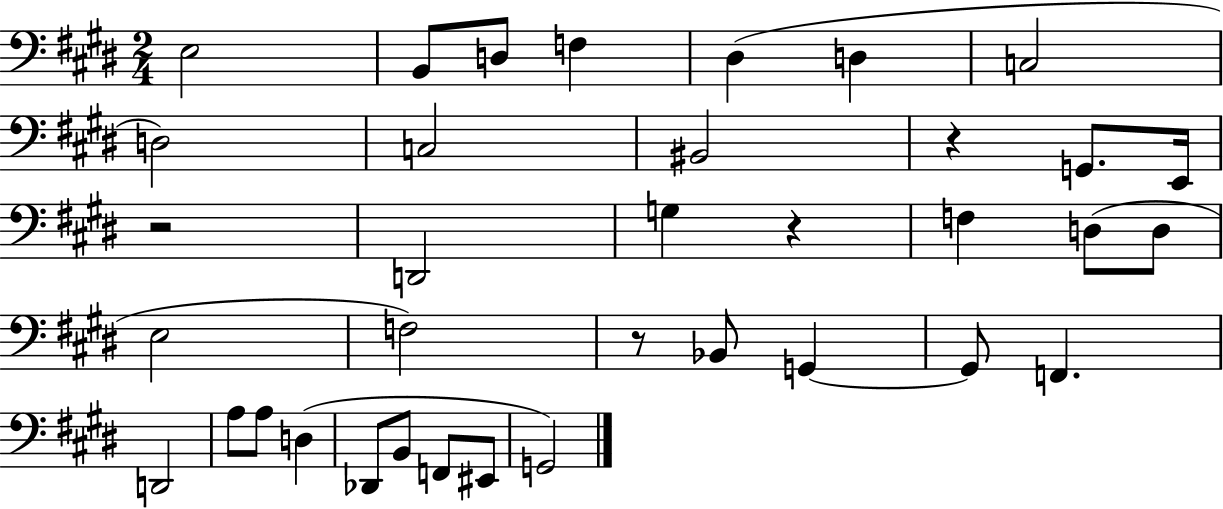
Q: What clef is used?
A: bass